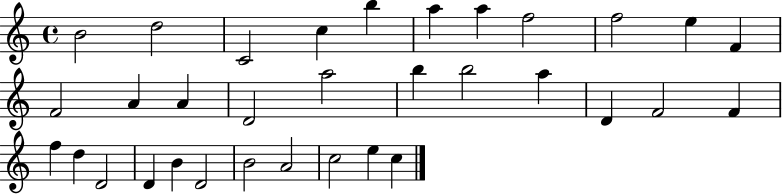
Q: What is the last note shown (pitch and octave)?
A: C5